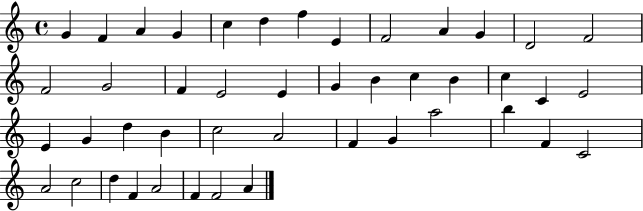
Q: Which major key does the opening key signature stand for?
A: C major